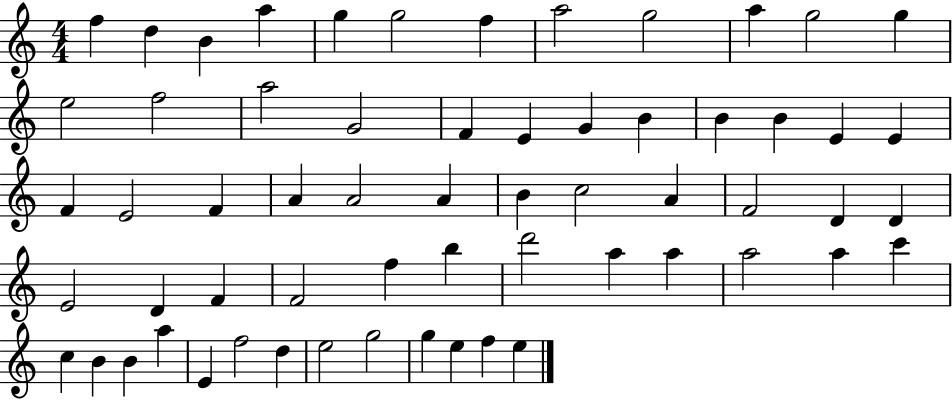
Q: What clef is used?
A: treble